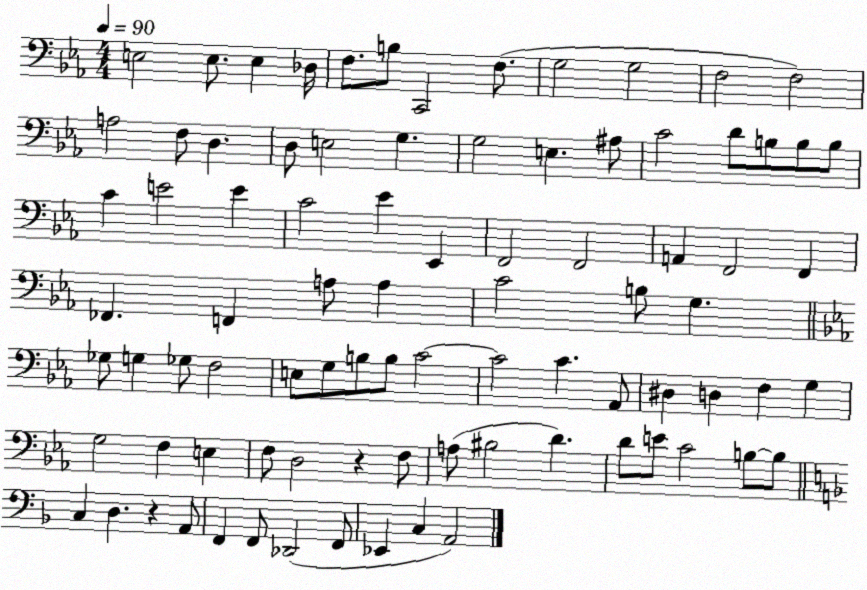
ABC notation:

X:1
T:
M:4/4
L:1/8
Q:1/4=90
K:Eb clef=bass
=E,4 =E,3/2 =E,2 _D,/2 | F,3/2 =B, C,,4 (F,3/2 | G,4 G,4 | F,4 F,4) |
=A,4 F, D,3 | D, =E,4 G,3 | G,4 =E,3 ^A, | C4 D =B, =B, =B, |
C2 =E4 =E2 | C4 E2 E,,2 | F,,4 F,,4 | =A,,2 F,,4 F,,2 |
_F,,3 =F,,2 =A, =A,2 | C4 =B, G,3 ||
K:Eb clef=bass
_G, =G,2 _G, F,4 | =E, G, =B, =B, C4- | C4 C3 A,, | ^D,2 =D,2 F,2 G,2 |
G,4 F,2 =E,2 | F, D,4 z2 F, | (=A, ^B,4 D3) | D =E C4 =B,- =B, ||
K:F clef=bass
C,2 D,3 z2 A,, | F,,2 F,, (_D,,4 F,, | _E,,2 C,2 A,,4) |]